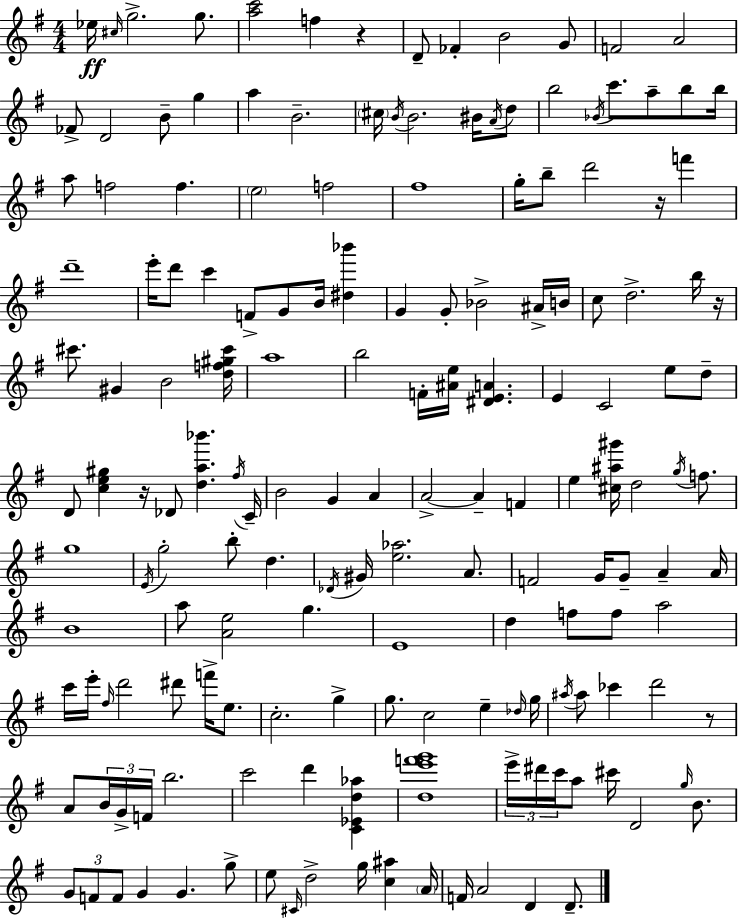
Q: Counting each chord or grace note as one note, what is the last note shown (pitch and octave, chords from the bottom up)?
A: D4